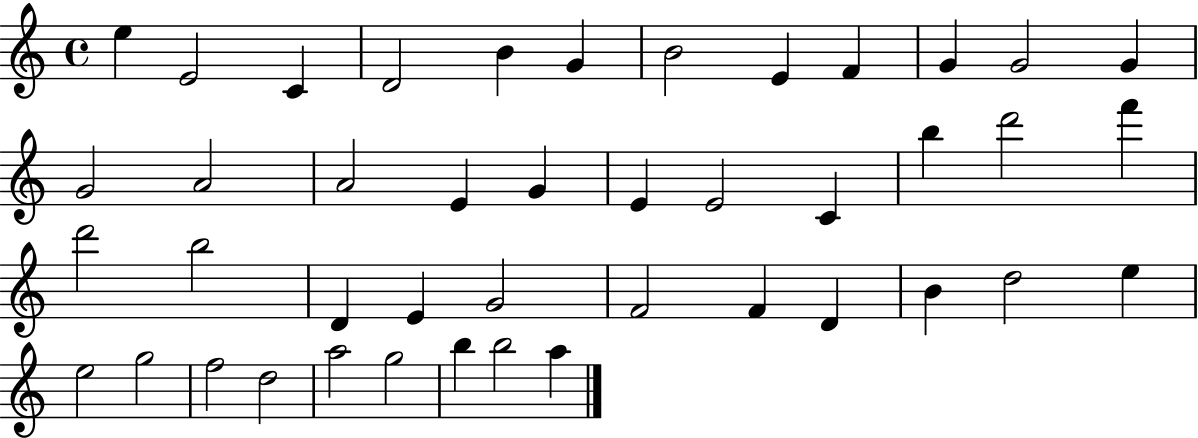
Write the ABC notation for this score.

X:1
T:
M:C
L:1/8
K:C
e2 E4 C2 | D4 B2 G2 | B4 E2 F2 | G2 G4 G2 |
G4 A4 | A4 E2 G2 | E2 E4 C2 | b2 d'4 f'2 |
d'4 b4 | D2 E2 G4 | F4 F2 D2 | B2 d4 e2 |
e4 g4 | f4 d4 | a4 g4 | b2 b4 a2 |]